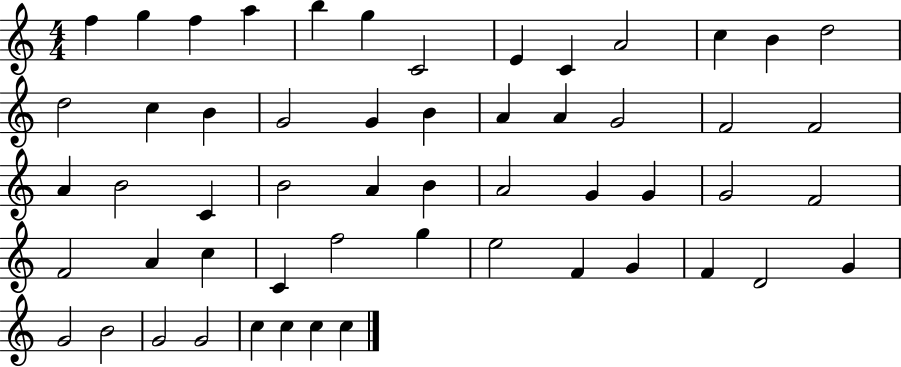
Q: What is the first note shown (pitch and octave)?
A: F5